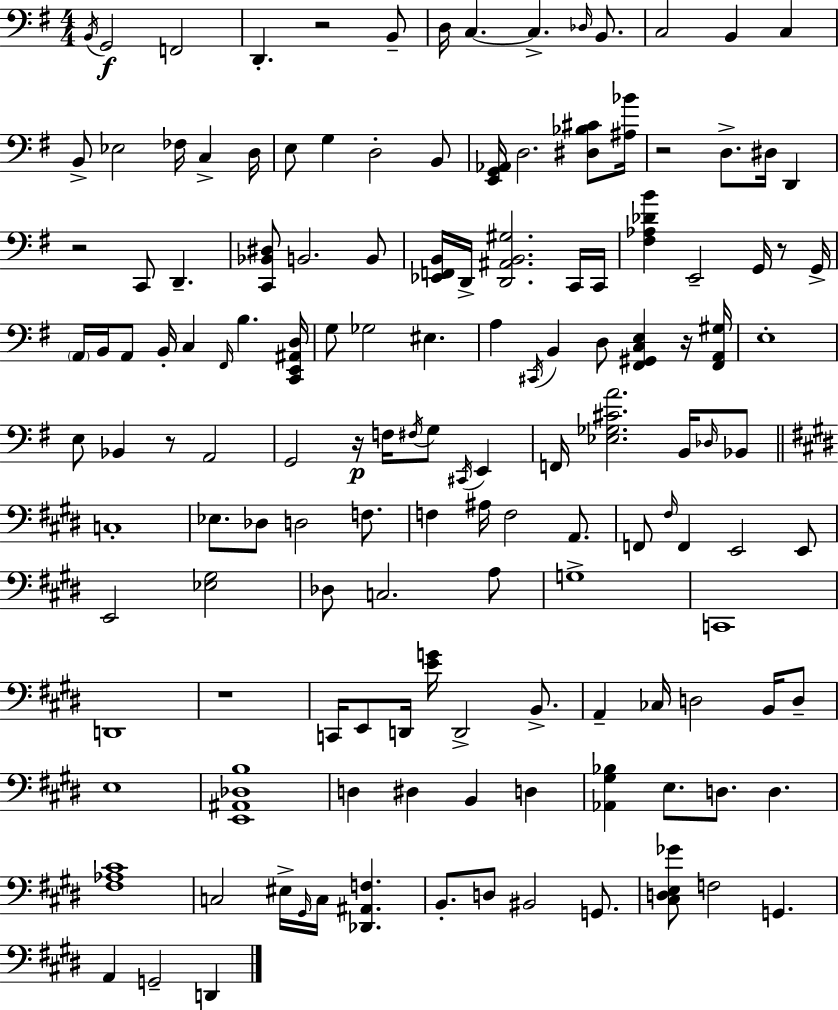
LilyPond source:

{
  \clef bass
  \numericTimeSignature
  \time 4/4
  \key g \major
  \acciaccatura { b,16 }\f g,2 f,2 | d,4.-. r2 b,8-- | d16 c4.~ c4.-> \grace { des16 } b,8. | c2 b,4 c4 | \break b,8-> ees2 fes16 c4-> d16 | e8 g4 d2-. b,8 | <e, g, aes,>16 d2. <dis bes cis'>8 <ais bes'>16 | r2 d8.-> dis16 d,4 | \break r2 c,8 d,4.-- | <c, bes, dis>8 b,2. b,8 | <ees, f, b,>16 d,16-> <d, ais, b, gis>2. c,16 c,16 | <fis aes des' b'>4 e,2-- g,16 r8 g,16-> | \break \parenthesize a,16 b,16 a,8 b,16-. c4 \grace { fis,16 } b4. <c, e, ais, d>16 | g8 ges2 eis4. | a4 \acciaccatura { cis,16 } b,4 d8 <fis, gis, c e>4 r16 <fis, a, gis>16 | e1-. | \break e8 bes,4 r8 a,2 | g,2 r16\p f16 \acciaccatura { fis16 } g8 \acciaccatura { cis,16 } e,4 | f,16 <ees ges cis' a'>2. b,16 \grace { des16 } bes,8 | \bar "||" \break \key e \major c1-. | ees8. des8 d2 f8. | f4 ais16 f2 a,8. | f,8 \grace { fis16 } f,4 e,2 e,8 | \break e,2 <ees gis>2 | des8 c2. a8 | g1-> | c,1 | \break d,1 | r1 | c,16 e,8 d,16 <e' g'>16 d,2-> b,8.-> | a,4-- ces16 d2 b,16 d8-- | \break e1 | <e, ais, des b>1 | d4 dis4 b,4 d4 | <aes, gis bes>4 e8. d8. d4. | \break <fis aes cis'>1 | c2 eis16-> \grace { gis,16 } c16 <des, ais, f>4. | b,8.-. d8 bis,2 g,8. | <cis d e ges'>8 f2 g,4. | \break a,4 g,2-- d,4 | \bar "|."
}